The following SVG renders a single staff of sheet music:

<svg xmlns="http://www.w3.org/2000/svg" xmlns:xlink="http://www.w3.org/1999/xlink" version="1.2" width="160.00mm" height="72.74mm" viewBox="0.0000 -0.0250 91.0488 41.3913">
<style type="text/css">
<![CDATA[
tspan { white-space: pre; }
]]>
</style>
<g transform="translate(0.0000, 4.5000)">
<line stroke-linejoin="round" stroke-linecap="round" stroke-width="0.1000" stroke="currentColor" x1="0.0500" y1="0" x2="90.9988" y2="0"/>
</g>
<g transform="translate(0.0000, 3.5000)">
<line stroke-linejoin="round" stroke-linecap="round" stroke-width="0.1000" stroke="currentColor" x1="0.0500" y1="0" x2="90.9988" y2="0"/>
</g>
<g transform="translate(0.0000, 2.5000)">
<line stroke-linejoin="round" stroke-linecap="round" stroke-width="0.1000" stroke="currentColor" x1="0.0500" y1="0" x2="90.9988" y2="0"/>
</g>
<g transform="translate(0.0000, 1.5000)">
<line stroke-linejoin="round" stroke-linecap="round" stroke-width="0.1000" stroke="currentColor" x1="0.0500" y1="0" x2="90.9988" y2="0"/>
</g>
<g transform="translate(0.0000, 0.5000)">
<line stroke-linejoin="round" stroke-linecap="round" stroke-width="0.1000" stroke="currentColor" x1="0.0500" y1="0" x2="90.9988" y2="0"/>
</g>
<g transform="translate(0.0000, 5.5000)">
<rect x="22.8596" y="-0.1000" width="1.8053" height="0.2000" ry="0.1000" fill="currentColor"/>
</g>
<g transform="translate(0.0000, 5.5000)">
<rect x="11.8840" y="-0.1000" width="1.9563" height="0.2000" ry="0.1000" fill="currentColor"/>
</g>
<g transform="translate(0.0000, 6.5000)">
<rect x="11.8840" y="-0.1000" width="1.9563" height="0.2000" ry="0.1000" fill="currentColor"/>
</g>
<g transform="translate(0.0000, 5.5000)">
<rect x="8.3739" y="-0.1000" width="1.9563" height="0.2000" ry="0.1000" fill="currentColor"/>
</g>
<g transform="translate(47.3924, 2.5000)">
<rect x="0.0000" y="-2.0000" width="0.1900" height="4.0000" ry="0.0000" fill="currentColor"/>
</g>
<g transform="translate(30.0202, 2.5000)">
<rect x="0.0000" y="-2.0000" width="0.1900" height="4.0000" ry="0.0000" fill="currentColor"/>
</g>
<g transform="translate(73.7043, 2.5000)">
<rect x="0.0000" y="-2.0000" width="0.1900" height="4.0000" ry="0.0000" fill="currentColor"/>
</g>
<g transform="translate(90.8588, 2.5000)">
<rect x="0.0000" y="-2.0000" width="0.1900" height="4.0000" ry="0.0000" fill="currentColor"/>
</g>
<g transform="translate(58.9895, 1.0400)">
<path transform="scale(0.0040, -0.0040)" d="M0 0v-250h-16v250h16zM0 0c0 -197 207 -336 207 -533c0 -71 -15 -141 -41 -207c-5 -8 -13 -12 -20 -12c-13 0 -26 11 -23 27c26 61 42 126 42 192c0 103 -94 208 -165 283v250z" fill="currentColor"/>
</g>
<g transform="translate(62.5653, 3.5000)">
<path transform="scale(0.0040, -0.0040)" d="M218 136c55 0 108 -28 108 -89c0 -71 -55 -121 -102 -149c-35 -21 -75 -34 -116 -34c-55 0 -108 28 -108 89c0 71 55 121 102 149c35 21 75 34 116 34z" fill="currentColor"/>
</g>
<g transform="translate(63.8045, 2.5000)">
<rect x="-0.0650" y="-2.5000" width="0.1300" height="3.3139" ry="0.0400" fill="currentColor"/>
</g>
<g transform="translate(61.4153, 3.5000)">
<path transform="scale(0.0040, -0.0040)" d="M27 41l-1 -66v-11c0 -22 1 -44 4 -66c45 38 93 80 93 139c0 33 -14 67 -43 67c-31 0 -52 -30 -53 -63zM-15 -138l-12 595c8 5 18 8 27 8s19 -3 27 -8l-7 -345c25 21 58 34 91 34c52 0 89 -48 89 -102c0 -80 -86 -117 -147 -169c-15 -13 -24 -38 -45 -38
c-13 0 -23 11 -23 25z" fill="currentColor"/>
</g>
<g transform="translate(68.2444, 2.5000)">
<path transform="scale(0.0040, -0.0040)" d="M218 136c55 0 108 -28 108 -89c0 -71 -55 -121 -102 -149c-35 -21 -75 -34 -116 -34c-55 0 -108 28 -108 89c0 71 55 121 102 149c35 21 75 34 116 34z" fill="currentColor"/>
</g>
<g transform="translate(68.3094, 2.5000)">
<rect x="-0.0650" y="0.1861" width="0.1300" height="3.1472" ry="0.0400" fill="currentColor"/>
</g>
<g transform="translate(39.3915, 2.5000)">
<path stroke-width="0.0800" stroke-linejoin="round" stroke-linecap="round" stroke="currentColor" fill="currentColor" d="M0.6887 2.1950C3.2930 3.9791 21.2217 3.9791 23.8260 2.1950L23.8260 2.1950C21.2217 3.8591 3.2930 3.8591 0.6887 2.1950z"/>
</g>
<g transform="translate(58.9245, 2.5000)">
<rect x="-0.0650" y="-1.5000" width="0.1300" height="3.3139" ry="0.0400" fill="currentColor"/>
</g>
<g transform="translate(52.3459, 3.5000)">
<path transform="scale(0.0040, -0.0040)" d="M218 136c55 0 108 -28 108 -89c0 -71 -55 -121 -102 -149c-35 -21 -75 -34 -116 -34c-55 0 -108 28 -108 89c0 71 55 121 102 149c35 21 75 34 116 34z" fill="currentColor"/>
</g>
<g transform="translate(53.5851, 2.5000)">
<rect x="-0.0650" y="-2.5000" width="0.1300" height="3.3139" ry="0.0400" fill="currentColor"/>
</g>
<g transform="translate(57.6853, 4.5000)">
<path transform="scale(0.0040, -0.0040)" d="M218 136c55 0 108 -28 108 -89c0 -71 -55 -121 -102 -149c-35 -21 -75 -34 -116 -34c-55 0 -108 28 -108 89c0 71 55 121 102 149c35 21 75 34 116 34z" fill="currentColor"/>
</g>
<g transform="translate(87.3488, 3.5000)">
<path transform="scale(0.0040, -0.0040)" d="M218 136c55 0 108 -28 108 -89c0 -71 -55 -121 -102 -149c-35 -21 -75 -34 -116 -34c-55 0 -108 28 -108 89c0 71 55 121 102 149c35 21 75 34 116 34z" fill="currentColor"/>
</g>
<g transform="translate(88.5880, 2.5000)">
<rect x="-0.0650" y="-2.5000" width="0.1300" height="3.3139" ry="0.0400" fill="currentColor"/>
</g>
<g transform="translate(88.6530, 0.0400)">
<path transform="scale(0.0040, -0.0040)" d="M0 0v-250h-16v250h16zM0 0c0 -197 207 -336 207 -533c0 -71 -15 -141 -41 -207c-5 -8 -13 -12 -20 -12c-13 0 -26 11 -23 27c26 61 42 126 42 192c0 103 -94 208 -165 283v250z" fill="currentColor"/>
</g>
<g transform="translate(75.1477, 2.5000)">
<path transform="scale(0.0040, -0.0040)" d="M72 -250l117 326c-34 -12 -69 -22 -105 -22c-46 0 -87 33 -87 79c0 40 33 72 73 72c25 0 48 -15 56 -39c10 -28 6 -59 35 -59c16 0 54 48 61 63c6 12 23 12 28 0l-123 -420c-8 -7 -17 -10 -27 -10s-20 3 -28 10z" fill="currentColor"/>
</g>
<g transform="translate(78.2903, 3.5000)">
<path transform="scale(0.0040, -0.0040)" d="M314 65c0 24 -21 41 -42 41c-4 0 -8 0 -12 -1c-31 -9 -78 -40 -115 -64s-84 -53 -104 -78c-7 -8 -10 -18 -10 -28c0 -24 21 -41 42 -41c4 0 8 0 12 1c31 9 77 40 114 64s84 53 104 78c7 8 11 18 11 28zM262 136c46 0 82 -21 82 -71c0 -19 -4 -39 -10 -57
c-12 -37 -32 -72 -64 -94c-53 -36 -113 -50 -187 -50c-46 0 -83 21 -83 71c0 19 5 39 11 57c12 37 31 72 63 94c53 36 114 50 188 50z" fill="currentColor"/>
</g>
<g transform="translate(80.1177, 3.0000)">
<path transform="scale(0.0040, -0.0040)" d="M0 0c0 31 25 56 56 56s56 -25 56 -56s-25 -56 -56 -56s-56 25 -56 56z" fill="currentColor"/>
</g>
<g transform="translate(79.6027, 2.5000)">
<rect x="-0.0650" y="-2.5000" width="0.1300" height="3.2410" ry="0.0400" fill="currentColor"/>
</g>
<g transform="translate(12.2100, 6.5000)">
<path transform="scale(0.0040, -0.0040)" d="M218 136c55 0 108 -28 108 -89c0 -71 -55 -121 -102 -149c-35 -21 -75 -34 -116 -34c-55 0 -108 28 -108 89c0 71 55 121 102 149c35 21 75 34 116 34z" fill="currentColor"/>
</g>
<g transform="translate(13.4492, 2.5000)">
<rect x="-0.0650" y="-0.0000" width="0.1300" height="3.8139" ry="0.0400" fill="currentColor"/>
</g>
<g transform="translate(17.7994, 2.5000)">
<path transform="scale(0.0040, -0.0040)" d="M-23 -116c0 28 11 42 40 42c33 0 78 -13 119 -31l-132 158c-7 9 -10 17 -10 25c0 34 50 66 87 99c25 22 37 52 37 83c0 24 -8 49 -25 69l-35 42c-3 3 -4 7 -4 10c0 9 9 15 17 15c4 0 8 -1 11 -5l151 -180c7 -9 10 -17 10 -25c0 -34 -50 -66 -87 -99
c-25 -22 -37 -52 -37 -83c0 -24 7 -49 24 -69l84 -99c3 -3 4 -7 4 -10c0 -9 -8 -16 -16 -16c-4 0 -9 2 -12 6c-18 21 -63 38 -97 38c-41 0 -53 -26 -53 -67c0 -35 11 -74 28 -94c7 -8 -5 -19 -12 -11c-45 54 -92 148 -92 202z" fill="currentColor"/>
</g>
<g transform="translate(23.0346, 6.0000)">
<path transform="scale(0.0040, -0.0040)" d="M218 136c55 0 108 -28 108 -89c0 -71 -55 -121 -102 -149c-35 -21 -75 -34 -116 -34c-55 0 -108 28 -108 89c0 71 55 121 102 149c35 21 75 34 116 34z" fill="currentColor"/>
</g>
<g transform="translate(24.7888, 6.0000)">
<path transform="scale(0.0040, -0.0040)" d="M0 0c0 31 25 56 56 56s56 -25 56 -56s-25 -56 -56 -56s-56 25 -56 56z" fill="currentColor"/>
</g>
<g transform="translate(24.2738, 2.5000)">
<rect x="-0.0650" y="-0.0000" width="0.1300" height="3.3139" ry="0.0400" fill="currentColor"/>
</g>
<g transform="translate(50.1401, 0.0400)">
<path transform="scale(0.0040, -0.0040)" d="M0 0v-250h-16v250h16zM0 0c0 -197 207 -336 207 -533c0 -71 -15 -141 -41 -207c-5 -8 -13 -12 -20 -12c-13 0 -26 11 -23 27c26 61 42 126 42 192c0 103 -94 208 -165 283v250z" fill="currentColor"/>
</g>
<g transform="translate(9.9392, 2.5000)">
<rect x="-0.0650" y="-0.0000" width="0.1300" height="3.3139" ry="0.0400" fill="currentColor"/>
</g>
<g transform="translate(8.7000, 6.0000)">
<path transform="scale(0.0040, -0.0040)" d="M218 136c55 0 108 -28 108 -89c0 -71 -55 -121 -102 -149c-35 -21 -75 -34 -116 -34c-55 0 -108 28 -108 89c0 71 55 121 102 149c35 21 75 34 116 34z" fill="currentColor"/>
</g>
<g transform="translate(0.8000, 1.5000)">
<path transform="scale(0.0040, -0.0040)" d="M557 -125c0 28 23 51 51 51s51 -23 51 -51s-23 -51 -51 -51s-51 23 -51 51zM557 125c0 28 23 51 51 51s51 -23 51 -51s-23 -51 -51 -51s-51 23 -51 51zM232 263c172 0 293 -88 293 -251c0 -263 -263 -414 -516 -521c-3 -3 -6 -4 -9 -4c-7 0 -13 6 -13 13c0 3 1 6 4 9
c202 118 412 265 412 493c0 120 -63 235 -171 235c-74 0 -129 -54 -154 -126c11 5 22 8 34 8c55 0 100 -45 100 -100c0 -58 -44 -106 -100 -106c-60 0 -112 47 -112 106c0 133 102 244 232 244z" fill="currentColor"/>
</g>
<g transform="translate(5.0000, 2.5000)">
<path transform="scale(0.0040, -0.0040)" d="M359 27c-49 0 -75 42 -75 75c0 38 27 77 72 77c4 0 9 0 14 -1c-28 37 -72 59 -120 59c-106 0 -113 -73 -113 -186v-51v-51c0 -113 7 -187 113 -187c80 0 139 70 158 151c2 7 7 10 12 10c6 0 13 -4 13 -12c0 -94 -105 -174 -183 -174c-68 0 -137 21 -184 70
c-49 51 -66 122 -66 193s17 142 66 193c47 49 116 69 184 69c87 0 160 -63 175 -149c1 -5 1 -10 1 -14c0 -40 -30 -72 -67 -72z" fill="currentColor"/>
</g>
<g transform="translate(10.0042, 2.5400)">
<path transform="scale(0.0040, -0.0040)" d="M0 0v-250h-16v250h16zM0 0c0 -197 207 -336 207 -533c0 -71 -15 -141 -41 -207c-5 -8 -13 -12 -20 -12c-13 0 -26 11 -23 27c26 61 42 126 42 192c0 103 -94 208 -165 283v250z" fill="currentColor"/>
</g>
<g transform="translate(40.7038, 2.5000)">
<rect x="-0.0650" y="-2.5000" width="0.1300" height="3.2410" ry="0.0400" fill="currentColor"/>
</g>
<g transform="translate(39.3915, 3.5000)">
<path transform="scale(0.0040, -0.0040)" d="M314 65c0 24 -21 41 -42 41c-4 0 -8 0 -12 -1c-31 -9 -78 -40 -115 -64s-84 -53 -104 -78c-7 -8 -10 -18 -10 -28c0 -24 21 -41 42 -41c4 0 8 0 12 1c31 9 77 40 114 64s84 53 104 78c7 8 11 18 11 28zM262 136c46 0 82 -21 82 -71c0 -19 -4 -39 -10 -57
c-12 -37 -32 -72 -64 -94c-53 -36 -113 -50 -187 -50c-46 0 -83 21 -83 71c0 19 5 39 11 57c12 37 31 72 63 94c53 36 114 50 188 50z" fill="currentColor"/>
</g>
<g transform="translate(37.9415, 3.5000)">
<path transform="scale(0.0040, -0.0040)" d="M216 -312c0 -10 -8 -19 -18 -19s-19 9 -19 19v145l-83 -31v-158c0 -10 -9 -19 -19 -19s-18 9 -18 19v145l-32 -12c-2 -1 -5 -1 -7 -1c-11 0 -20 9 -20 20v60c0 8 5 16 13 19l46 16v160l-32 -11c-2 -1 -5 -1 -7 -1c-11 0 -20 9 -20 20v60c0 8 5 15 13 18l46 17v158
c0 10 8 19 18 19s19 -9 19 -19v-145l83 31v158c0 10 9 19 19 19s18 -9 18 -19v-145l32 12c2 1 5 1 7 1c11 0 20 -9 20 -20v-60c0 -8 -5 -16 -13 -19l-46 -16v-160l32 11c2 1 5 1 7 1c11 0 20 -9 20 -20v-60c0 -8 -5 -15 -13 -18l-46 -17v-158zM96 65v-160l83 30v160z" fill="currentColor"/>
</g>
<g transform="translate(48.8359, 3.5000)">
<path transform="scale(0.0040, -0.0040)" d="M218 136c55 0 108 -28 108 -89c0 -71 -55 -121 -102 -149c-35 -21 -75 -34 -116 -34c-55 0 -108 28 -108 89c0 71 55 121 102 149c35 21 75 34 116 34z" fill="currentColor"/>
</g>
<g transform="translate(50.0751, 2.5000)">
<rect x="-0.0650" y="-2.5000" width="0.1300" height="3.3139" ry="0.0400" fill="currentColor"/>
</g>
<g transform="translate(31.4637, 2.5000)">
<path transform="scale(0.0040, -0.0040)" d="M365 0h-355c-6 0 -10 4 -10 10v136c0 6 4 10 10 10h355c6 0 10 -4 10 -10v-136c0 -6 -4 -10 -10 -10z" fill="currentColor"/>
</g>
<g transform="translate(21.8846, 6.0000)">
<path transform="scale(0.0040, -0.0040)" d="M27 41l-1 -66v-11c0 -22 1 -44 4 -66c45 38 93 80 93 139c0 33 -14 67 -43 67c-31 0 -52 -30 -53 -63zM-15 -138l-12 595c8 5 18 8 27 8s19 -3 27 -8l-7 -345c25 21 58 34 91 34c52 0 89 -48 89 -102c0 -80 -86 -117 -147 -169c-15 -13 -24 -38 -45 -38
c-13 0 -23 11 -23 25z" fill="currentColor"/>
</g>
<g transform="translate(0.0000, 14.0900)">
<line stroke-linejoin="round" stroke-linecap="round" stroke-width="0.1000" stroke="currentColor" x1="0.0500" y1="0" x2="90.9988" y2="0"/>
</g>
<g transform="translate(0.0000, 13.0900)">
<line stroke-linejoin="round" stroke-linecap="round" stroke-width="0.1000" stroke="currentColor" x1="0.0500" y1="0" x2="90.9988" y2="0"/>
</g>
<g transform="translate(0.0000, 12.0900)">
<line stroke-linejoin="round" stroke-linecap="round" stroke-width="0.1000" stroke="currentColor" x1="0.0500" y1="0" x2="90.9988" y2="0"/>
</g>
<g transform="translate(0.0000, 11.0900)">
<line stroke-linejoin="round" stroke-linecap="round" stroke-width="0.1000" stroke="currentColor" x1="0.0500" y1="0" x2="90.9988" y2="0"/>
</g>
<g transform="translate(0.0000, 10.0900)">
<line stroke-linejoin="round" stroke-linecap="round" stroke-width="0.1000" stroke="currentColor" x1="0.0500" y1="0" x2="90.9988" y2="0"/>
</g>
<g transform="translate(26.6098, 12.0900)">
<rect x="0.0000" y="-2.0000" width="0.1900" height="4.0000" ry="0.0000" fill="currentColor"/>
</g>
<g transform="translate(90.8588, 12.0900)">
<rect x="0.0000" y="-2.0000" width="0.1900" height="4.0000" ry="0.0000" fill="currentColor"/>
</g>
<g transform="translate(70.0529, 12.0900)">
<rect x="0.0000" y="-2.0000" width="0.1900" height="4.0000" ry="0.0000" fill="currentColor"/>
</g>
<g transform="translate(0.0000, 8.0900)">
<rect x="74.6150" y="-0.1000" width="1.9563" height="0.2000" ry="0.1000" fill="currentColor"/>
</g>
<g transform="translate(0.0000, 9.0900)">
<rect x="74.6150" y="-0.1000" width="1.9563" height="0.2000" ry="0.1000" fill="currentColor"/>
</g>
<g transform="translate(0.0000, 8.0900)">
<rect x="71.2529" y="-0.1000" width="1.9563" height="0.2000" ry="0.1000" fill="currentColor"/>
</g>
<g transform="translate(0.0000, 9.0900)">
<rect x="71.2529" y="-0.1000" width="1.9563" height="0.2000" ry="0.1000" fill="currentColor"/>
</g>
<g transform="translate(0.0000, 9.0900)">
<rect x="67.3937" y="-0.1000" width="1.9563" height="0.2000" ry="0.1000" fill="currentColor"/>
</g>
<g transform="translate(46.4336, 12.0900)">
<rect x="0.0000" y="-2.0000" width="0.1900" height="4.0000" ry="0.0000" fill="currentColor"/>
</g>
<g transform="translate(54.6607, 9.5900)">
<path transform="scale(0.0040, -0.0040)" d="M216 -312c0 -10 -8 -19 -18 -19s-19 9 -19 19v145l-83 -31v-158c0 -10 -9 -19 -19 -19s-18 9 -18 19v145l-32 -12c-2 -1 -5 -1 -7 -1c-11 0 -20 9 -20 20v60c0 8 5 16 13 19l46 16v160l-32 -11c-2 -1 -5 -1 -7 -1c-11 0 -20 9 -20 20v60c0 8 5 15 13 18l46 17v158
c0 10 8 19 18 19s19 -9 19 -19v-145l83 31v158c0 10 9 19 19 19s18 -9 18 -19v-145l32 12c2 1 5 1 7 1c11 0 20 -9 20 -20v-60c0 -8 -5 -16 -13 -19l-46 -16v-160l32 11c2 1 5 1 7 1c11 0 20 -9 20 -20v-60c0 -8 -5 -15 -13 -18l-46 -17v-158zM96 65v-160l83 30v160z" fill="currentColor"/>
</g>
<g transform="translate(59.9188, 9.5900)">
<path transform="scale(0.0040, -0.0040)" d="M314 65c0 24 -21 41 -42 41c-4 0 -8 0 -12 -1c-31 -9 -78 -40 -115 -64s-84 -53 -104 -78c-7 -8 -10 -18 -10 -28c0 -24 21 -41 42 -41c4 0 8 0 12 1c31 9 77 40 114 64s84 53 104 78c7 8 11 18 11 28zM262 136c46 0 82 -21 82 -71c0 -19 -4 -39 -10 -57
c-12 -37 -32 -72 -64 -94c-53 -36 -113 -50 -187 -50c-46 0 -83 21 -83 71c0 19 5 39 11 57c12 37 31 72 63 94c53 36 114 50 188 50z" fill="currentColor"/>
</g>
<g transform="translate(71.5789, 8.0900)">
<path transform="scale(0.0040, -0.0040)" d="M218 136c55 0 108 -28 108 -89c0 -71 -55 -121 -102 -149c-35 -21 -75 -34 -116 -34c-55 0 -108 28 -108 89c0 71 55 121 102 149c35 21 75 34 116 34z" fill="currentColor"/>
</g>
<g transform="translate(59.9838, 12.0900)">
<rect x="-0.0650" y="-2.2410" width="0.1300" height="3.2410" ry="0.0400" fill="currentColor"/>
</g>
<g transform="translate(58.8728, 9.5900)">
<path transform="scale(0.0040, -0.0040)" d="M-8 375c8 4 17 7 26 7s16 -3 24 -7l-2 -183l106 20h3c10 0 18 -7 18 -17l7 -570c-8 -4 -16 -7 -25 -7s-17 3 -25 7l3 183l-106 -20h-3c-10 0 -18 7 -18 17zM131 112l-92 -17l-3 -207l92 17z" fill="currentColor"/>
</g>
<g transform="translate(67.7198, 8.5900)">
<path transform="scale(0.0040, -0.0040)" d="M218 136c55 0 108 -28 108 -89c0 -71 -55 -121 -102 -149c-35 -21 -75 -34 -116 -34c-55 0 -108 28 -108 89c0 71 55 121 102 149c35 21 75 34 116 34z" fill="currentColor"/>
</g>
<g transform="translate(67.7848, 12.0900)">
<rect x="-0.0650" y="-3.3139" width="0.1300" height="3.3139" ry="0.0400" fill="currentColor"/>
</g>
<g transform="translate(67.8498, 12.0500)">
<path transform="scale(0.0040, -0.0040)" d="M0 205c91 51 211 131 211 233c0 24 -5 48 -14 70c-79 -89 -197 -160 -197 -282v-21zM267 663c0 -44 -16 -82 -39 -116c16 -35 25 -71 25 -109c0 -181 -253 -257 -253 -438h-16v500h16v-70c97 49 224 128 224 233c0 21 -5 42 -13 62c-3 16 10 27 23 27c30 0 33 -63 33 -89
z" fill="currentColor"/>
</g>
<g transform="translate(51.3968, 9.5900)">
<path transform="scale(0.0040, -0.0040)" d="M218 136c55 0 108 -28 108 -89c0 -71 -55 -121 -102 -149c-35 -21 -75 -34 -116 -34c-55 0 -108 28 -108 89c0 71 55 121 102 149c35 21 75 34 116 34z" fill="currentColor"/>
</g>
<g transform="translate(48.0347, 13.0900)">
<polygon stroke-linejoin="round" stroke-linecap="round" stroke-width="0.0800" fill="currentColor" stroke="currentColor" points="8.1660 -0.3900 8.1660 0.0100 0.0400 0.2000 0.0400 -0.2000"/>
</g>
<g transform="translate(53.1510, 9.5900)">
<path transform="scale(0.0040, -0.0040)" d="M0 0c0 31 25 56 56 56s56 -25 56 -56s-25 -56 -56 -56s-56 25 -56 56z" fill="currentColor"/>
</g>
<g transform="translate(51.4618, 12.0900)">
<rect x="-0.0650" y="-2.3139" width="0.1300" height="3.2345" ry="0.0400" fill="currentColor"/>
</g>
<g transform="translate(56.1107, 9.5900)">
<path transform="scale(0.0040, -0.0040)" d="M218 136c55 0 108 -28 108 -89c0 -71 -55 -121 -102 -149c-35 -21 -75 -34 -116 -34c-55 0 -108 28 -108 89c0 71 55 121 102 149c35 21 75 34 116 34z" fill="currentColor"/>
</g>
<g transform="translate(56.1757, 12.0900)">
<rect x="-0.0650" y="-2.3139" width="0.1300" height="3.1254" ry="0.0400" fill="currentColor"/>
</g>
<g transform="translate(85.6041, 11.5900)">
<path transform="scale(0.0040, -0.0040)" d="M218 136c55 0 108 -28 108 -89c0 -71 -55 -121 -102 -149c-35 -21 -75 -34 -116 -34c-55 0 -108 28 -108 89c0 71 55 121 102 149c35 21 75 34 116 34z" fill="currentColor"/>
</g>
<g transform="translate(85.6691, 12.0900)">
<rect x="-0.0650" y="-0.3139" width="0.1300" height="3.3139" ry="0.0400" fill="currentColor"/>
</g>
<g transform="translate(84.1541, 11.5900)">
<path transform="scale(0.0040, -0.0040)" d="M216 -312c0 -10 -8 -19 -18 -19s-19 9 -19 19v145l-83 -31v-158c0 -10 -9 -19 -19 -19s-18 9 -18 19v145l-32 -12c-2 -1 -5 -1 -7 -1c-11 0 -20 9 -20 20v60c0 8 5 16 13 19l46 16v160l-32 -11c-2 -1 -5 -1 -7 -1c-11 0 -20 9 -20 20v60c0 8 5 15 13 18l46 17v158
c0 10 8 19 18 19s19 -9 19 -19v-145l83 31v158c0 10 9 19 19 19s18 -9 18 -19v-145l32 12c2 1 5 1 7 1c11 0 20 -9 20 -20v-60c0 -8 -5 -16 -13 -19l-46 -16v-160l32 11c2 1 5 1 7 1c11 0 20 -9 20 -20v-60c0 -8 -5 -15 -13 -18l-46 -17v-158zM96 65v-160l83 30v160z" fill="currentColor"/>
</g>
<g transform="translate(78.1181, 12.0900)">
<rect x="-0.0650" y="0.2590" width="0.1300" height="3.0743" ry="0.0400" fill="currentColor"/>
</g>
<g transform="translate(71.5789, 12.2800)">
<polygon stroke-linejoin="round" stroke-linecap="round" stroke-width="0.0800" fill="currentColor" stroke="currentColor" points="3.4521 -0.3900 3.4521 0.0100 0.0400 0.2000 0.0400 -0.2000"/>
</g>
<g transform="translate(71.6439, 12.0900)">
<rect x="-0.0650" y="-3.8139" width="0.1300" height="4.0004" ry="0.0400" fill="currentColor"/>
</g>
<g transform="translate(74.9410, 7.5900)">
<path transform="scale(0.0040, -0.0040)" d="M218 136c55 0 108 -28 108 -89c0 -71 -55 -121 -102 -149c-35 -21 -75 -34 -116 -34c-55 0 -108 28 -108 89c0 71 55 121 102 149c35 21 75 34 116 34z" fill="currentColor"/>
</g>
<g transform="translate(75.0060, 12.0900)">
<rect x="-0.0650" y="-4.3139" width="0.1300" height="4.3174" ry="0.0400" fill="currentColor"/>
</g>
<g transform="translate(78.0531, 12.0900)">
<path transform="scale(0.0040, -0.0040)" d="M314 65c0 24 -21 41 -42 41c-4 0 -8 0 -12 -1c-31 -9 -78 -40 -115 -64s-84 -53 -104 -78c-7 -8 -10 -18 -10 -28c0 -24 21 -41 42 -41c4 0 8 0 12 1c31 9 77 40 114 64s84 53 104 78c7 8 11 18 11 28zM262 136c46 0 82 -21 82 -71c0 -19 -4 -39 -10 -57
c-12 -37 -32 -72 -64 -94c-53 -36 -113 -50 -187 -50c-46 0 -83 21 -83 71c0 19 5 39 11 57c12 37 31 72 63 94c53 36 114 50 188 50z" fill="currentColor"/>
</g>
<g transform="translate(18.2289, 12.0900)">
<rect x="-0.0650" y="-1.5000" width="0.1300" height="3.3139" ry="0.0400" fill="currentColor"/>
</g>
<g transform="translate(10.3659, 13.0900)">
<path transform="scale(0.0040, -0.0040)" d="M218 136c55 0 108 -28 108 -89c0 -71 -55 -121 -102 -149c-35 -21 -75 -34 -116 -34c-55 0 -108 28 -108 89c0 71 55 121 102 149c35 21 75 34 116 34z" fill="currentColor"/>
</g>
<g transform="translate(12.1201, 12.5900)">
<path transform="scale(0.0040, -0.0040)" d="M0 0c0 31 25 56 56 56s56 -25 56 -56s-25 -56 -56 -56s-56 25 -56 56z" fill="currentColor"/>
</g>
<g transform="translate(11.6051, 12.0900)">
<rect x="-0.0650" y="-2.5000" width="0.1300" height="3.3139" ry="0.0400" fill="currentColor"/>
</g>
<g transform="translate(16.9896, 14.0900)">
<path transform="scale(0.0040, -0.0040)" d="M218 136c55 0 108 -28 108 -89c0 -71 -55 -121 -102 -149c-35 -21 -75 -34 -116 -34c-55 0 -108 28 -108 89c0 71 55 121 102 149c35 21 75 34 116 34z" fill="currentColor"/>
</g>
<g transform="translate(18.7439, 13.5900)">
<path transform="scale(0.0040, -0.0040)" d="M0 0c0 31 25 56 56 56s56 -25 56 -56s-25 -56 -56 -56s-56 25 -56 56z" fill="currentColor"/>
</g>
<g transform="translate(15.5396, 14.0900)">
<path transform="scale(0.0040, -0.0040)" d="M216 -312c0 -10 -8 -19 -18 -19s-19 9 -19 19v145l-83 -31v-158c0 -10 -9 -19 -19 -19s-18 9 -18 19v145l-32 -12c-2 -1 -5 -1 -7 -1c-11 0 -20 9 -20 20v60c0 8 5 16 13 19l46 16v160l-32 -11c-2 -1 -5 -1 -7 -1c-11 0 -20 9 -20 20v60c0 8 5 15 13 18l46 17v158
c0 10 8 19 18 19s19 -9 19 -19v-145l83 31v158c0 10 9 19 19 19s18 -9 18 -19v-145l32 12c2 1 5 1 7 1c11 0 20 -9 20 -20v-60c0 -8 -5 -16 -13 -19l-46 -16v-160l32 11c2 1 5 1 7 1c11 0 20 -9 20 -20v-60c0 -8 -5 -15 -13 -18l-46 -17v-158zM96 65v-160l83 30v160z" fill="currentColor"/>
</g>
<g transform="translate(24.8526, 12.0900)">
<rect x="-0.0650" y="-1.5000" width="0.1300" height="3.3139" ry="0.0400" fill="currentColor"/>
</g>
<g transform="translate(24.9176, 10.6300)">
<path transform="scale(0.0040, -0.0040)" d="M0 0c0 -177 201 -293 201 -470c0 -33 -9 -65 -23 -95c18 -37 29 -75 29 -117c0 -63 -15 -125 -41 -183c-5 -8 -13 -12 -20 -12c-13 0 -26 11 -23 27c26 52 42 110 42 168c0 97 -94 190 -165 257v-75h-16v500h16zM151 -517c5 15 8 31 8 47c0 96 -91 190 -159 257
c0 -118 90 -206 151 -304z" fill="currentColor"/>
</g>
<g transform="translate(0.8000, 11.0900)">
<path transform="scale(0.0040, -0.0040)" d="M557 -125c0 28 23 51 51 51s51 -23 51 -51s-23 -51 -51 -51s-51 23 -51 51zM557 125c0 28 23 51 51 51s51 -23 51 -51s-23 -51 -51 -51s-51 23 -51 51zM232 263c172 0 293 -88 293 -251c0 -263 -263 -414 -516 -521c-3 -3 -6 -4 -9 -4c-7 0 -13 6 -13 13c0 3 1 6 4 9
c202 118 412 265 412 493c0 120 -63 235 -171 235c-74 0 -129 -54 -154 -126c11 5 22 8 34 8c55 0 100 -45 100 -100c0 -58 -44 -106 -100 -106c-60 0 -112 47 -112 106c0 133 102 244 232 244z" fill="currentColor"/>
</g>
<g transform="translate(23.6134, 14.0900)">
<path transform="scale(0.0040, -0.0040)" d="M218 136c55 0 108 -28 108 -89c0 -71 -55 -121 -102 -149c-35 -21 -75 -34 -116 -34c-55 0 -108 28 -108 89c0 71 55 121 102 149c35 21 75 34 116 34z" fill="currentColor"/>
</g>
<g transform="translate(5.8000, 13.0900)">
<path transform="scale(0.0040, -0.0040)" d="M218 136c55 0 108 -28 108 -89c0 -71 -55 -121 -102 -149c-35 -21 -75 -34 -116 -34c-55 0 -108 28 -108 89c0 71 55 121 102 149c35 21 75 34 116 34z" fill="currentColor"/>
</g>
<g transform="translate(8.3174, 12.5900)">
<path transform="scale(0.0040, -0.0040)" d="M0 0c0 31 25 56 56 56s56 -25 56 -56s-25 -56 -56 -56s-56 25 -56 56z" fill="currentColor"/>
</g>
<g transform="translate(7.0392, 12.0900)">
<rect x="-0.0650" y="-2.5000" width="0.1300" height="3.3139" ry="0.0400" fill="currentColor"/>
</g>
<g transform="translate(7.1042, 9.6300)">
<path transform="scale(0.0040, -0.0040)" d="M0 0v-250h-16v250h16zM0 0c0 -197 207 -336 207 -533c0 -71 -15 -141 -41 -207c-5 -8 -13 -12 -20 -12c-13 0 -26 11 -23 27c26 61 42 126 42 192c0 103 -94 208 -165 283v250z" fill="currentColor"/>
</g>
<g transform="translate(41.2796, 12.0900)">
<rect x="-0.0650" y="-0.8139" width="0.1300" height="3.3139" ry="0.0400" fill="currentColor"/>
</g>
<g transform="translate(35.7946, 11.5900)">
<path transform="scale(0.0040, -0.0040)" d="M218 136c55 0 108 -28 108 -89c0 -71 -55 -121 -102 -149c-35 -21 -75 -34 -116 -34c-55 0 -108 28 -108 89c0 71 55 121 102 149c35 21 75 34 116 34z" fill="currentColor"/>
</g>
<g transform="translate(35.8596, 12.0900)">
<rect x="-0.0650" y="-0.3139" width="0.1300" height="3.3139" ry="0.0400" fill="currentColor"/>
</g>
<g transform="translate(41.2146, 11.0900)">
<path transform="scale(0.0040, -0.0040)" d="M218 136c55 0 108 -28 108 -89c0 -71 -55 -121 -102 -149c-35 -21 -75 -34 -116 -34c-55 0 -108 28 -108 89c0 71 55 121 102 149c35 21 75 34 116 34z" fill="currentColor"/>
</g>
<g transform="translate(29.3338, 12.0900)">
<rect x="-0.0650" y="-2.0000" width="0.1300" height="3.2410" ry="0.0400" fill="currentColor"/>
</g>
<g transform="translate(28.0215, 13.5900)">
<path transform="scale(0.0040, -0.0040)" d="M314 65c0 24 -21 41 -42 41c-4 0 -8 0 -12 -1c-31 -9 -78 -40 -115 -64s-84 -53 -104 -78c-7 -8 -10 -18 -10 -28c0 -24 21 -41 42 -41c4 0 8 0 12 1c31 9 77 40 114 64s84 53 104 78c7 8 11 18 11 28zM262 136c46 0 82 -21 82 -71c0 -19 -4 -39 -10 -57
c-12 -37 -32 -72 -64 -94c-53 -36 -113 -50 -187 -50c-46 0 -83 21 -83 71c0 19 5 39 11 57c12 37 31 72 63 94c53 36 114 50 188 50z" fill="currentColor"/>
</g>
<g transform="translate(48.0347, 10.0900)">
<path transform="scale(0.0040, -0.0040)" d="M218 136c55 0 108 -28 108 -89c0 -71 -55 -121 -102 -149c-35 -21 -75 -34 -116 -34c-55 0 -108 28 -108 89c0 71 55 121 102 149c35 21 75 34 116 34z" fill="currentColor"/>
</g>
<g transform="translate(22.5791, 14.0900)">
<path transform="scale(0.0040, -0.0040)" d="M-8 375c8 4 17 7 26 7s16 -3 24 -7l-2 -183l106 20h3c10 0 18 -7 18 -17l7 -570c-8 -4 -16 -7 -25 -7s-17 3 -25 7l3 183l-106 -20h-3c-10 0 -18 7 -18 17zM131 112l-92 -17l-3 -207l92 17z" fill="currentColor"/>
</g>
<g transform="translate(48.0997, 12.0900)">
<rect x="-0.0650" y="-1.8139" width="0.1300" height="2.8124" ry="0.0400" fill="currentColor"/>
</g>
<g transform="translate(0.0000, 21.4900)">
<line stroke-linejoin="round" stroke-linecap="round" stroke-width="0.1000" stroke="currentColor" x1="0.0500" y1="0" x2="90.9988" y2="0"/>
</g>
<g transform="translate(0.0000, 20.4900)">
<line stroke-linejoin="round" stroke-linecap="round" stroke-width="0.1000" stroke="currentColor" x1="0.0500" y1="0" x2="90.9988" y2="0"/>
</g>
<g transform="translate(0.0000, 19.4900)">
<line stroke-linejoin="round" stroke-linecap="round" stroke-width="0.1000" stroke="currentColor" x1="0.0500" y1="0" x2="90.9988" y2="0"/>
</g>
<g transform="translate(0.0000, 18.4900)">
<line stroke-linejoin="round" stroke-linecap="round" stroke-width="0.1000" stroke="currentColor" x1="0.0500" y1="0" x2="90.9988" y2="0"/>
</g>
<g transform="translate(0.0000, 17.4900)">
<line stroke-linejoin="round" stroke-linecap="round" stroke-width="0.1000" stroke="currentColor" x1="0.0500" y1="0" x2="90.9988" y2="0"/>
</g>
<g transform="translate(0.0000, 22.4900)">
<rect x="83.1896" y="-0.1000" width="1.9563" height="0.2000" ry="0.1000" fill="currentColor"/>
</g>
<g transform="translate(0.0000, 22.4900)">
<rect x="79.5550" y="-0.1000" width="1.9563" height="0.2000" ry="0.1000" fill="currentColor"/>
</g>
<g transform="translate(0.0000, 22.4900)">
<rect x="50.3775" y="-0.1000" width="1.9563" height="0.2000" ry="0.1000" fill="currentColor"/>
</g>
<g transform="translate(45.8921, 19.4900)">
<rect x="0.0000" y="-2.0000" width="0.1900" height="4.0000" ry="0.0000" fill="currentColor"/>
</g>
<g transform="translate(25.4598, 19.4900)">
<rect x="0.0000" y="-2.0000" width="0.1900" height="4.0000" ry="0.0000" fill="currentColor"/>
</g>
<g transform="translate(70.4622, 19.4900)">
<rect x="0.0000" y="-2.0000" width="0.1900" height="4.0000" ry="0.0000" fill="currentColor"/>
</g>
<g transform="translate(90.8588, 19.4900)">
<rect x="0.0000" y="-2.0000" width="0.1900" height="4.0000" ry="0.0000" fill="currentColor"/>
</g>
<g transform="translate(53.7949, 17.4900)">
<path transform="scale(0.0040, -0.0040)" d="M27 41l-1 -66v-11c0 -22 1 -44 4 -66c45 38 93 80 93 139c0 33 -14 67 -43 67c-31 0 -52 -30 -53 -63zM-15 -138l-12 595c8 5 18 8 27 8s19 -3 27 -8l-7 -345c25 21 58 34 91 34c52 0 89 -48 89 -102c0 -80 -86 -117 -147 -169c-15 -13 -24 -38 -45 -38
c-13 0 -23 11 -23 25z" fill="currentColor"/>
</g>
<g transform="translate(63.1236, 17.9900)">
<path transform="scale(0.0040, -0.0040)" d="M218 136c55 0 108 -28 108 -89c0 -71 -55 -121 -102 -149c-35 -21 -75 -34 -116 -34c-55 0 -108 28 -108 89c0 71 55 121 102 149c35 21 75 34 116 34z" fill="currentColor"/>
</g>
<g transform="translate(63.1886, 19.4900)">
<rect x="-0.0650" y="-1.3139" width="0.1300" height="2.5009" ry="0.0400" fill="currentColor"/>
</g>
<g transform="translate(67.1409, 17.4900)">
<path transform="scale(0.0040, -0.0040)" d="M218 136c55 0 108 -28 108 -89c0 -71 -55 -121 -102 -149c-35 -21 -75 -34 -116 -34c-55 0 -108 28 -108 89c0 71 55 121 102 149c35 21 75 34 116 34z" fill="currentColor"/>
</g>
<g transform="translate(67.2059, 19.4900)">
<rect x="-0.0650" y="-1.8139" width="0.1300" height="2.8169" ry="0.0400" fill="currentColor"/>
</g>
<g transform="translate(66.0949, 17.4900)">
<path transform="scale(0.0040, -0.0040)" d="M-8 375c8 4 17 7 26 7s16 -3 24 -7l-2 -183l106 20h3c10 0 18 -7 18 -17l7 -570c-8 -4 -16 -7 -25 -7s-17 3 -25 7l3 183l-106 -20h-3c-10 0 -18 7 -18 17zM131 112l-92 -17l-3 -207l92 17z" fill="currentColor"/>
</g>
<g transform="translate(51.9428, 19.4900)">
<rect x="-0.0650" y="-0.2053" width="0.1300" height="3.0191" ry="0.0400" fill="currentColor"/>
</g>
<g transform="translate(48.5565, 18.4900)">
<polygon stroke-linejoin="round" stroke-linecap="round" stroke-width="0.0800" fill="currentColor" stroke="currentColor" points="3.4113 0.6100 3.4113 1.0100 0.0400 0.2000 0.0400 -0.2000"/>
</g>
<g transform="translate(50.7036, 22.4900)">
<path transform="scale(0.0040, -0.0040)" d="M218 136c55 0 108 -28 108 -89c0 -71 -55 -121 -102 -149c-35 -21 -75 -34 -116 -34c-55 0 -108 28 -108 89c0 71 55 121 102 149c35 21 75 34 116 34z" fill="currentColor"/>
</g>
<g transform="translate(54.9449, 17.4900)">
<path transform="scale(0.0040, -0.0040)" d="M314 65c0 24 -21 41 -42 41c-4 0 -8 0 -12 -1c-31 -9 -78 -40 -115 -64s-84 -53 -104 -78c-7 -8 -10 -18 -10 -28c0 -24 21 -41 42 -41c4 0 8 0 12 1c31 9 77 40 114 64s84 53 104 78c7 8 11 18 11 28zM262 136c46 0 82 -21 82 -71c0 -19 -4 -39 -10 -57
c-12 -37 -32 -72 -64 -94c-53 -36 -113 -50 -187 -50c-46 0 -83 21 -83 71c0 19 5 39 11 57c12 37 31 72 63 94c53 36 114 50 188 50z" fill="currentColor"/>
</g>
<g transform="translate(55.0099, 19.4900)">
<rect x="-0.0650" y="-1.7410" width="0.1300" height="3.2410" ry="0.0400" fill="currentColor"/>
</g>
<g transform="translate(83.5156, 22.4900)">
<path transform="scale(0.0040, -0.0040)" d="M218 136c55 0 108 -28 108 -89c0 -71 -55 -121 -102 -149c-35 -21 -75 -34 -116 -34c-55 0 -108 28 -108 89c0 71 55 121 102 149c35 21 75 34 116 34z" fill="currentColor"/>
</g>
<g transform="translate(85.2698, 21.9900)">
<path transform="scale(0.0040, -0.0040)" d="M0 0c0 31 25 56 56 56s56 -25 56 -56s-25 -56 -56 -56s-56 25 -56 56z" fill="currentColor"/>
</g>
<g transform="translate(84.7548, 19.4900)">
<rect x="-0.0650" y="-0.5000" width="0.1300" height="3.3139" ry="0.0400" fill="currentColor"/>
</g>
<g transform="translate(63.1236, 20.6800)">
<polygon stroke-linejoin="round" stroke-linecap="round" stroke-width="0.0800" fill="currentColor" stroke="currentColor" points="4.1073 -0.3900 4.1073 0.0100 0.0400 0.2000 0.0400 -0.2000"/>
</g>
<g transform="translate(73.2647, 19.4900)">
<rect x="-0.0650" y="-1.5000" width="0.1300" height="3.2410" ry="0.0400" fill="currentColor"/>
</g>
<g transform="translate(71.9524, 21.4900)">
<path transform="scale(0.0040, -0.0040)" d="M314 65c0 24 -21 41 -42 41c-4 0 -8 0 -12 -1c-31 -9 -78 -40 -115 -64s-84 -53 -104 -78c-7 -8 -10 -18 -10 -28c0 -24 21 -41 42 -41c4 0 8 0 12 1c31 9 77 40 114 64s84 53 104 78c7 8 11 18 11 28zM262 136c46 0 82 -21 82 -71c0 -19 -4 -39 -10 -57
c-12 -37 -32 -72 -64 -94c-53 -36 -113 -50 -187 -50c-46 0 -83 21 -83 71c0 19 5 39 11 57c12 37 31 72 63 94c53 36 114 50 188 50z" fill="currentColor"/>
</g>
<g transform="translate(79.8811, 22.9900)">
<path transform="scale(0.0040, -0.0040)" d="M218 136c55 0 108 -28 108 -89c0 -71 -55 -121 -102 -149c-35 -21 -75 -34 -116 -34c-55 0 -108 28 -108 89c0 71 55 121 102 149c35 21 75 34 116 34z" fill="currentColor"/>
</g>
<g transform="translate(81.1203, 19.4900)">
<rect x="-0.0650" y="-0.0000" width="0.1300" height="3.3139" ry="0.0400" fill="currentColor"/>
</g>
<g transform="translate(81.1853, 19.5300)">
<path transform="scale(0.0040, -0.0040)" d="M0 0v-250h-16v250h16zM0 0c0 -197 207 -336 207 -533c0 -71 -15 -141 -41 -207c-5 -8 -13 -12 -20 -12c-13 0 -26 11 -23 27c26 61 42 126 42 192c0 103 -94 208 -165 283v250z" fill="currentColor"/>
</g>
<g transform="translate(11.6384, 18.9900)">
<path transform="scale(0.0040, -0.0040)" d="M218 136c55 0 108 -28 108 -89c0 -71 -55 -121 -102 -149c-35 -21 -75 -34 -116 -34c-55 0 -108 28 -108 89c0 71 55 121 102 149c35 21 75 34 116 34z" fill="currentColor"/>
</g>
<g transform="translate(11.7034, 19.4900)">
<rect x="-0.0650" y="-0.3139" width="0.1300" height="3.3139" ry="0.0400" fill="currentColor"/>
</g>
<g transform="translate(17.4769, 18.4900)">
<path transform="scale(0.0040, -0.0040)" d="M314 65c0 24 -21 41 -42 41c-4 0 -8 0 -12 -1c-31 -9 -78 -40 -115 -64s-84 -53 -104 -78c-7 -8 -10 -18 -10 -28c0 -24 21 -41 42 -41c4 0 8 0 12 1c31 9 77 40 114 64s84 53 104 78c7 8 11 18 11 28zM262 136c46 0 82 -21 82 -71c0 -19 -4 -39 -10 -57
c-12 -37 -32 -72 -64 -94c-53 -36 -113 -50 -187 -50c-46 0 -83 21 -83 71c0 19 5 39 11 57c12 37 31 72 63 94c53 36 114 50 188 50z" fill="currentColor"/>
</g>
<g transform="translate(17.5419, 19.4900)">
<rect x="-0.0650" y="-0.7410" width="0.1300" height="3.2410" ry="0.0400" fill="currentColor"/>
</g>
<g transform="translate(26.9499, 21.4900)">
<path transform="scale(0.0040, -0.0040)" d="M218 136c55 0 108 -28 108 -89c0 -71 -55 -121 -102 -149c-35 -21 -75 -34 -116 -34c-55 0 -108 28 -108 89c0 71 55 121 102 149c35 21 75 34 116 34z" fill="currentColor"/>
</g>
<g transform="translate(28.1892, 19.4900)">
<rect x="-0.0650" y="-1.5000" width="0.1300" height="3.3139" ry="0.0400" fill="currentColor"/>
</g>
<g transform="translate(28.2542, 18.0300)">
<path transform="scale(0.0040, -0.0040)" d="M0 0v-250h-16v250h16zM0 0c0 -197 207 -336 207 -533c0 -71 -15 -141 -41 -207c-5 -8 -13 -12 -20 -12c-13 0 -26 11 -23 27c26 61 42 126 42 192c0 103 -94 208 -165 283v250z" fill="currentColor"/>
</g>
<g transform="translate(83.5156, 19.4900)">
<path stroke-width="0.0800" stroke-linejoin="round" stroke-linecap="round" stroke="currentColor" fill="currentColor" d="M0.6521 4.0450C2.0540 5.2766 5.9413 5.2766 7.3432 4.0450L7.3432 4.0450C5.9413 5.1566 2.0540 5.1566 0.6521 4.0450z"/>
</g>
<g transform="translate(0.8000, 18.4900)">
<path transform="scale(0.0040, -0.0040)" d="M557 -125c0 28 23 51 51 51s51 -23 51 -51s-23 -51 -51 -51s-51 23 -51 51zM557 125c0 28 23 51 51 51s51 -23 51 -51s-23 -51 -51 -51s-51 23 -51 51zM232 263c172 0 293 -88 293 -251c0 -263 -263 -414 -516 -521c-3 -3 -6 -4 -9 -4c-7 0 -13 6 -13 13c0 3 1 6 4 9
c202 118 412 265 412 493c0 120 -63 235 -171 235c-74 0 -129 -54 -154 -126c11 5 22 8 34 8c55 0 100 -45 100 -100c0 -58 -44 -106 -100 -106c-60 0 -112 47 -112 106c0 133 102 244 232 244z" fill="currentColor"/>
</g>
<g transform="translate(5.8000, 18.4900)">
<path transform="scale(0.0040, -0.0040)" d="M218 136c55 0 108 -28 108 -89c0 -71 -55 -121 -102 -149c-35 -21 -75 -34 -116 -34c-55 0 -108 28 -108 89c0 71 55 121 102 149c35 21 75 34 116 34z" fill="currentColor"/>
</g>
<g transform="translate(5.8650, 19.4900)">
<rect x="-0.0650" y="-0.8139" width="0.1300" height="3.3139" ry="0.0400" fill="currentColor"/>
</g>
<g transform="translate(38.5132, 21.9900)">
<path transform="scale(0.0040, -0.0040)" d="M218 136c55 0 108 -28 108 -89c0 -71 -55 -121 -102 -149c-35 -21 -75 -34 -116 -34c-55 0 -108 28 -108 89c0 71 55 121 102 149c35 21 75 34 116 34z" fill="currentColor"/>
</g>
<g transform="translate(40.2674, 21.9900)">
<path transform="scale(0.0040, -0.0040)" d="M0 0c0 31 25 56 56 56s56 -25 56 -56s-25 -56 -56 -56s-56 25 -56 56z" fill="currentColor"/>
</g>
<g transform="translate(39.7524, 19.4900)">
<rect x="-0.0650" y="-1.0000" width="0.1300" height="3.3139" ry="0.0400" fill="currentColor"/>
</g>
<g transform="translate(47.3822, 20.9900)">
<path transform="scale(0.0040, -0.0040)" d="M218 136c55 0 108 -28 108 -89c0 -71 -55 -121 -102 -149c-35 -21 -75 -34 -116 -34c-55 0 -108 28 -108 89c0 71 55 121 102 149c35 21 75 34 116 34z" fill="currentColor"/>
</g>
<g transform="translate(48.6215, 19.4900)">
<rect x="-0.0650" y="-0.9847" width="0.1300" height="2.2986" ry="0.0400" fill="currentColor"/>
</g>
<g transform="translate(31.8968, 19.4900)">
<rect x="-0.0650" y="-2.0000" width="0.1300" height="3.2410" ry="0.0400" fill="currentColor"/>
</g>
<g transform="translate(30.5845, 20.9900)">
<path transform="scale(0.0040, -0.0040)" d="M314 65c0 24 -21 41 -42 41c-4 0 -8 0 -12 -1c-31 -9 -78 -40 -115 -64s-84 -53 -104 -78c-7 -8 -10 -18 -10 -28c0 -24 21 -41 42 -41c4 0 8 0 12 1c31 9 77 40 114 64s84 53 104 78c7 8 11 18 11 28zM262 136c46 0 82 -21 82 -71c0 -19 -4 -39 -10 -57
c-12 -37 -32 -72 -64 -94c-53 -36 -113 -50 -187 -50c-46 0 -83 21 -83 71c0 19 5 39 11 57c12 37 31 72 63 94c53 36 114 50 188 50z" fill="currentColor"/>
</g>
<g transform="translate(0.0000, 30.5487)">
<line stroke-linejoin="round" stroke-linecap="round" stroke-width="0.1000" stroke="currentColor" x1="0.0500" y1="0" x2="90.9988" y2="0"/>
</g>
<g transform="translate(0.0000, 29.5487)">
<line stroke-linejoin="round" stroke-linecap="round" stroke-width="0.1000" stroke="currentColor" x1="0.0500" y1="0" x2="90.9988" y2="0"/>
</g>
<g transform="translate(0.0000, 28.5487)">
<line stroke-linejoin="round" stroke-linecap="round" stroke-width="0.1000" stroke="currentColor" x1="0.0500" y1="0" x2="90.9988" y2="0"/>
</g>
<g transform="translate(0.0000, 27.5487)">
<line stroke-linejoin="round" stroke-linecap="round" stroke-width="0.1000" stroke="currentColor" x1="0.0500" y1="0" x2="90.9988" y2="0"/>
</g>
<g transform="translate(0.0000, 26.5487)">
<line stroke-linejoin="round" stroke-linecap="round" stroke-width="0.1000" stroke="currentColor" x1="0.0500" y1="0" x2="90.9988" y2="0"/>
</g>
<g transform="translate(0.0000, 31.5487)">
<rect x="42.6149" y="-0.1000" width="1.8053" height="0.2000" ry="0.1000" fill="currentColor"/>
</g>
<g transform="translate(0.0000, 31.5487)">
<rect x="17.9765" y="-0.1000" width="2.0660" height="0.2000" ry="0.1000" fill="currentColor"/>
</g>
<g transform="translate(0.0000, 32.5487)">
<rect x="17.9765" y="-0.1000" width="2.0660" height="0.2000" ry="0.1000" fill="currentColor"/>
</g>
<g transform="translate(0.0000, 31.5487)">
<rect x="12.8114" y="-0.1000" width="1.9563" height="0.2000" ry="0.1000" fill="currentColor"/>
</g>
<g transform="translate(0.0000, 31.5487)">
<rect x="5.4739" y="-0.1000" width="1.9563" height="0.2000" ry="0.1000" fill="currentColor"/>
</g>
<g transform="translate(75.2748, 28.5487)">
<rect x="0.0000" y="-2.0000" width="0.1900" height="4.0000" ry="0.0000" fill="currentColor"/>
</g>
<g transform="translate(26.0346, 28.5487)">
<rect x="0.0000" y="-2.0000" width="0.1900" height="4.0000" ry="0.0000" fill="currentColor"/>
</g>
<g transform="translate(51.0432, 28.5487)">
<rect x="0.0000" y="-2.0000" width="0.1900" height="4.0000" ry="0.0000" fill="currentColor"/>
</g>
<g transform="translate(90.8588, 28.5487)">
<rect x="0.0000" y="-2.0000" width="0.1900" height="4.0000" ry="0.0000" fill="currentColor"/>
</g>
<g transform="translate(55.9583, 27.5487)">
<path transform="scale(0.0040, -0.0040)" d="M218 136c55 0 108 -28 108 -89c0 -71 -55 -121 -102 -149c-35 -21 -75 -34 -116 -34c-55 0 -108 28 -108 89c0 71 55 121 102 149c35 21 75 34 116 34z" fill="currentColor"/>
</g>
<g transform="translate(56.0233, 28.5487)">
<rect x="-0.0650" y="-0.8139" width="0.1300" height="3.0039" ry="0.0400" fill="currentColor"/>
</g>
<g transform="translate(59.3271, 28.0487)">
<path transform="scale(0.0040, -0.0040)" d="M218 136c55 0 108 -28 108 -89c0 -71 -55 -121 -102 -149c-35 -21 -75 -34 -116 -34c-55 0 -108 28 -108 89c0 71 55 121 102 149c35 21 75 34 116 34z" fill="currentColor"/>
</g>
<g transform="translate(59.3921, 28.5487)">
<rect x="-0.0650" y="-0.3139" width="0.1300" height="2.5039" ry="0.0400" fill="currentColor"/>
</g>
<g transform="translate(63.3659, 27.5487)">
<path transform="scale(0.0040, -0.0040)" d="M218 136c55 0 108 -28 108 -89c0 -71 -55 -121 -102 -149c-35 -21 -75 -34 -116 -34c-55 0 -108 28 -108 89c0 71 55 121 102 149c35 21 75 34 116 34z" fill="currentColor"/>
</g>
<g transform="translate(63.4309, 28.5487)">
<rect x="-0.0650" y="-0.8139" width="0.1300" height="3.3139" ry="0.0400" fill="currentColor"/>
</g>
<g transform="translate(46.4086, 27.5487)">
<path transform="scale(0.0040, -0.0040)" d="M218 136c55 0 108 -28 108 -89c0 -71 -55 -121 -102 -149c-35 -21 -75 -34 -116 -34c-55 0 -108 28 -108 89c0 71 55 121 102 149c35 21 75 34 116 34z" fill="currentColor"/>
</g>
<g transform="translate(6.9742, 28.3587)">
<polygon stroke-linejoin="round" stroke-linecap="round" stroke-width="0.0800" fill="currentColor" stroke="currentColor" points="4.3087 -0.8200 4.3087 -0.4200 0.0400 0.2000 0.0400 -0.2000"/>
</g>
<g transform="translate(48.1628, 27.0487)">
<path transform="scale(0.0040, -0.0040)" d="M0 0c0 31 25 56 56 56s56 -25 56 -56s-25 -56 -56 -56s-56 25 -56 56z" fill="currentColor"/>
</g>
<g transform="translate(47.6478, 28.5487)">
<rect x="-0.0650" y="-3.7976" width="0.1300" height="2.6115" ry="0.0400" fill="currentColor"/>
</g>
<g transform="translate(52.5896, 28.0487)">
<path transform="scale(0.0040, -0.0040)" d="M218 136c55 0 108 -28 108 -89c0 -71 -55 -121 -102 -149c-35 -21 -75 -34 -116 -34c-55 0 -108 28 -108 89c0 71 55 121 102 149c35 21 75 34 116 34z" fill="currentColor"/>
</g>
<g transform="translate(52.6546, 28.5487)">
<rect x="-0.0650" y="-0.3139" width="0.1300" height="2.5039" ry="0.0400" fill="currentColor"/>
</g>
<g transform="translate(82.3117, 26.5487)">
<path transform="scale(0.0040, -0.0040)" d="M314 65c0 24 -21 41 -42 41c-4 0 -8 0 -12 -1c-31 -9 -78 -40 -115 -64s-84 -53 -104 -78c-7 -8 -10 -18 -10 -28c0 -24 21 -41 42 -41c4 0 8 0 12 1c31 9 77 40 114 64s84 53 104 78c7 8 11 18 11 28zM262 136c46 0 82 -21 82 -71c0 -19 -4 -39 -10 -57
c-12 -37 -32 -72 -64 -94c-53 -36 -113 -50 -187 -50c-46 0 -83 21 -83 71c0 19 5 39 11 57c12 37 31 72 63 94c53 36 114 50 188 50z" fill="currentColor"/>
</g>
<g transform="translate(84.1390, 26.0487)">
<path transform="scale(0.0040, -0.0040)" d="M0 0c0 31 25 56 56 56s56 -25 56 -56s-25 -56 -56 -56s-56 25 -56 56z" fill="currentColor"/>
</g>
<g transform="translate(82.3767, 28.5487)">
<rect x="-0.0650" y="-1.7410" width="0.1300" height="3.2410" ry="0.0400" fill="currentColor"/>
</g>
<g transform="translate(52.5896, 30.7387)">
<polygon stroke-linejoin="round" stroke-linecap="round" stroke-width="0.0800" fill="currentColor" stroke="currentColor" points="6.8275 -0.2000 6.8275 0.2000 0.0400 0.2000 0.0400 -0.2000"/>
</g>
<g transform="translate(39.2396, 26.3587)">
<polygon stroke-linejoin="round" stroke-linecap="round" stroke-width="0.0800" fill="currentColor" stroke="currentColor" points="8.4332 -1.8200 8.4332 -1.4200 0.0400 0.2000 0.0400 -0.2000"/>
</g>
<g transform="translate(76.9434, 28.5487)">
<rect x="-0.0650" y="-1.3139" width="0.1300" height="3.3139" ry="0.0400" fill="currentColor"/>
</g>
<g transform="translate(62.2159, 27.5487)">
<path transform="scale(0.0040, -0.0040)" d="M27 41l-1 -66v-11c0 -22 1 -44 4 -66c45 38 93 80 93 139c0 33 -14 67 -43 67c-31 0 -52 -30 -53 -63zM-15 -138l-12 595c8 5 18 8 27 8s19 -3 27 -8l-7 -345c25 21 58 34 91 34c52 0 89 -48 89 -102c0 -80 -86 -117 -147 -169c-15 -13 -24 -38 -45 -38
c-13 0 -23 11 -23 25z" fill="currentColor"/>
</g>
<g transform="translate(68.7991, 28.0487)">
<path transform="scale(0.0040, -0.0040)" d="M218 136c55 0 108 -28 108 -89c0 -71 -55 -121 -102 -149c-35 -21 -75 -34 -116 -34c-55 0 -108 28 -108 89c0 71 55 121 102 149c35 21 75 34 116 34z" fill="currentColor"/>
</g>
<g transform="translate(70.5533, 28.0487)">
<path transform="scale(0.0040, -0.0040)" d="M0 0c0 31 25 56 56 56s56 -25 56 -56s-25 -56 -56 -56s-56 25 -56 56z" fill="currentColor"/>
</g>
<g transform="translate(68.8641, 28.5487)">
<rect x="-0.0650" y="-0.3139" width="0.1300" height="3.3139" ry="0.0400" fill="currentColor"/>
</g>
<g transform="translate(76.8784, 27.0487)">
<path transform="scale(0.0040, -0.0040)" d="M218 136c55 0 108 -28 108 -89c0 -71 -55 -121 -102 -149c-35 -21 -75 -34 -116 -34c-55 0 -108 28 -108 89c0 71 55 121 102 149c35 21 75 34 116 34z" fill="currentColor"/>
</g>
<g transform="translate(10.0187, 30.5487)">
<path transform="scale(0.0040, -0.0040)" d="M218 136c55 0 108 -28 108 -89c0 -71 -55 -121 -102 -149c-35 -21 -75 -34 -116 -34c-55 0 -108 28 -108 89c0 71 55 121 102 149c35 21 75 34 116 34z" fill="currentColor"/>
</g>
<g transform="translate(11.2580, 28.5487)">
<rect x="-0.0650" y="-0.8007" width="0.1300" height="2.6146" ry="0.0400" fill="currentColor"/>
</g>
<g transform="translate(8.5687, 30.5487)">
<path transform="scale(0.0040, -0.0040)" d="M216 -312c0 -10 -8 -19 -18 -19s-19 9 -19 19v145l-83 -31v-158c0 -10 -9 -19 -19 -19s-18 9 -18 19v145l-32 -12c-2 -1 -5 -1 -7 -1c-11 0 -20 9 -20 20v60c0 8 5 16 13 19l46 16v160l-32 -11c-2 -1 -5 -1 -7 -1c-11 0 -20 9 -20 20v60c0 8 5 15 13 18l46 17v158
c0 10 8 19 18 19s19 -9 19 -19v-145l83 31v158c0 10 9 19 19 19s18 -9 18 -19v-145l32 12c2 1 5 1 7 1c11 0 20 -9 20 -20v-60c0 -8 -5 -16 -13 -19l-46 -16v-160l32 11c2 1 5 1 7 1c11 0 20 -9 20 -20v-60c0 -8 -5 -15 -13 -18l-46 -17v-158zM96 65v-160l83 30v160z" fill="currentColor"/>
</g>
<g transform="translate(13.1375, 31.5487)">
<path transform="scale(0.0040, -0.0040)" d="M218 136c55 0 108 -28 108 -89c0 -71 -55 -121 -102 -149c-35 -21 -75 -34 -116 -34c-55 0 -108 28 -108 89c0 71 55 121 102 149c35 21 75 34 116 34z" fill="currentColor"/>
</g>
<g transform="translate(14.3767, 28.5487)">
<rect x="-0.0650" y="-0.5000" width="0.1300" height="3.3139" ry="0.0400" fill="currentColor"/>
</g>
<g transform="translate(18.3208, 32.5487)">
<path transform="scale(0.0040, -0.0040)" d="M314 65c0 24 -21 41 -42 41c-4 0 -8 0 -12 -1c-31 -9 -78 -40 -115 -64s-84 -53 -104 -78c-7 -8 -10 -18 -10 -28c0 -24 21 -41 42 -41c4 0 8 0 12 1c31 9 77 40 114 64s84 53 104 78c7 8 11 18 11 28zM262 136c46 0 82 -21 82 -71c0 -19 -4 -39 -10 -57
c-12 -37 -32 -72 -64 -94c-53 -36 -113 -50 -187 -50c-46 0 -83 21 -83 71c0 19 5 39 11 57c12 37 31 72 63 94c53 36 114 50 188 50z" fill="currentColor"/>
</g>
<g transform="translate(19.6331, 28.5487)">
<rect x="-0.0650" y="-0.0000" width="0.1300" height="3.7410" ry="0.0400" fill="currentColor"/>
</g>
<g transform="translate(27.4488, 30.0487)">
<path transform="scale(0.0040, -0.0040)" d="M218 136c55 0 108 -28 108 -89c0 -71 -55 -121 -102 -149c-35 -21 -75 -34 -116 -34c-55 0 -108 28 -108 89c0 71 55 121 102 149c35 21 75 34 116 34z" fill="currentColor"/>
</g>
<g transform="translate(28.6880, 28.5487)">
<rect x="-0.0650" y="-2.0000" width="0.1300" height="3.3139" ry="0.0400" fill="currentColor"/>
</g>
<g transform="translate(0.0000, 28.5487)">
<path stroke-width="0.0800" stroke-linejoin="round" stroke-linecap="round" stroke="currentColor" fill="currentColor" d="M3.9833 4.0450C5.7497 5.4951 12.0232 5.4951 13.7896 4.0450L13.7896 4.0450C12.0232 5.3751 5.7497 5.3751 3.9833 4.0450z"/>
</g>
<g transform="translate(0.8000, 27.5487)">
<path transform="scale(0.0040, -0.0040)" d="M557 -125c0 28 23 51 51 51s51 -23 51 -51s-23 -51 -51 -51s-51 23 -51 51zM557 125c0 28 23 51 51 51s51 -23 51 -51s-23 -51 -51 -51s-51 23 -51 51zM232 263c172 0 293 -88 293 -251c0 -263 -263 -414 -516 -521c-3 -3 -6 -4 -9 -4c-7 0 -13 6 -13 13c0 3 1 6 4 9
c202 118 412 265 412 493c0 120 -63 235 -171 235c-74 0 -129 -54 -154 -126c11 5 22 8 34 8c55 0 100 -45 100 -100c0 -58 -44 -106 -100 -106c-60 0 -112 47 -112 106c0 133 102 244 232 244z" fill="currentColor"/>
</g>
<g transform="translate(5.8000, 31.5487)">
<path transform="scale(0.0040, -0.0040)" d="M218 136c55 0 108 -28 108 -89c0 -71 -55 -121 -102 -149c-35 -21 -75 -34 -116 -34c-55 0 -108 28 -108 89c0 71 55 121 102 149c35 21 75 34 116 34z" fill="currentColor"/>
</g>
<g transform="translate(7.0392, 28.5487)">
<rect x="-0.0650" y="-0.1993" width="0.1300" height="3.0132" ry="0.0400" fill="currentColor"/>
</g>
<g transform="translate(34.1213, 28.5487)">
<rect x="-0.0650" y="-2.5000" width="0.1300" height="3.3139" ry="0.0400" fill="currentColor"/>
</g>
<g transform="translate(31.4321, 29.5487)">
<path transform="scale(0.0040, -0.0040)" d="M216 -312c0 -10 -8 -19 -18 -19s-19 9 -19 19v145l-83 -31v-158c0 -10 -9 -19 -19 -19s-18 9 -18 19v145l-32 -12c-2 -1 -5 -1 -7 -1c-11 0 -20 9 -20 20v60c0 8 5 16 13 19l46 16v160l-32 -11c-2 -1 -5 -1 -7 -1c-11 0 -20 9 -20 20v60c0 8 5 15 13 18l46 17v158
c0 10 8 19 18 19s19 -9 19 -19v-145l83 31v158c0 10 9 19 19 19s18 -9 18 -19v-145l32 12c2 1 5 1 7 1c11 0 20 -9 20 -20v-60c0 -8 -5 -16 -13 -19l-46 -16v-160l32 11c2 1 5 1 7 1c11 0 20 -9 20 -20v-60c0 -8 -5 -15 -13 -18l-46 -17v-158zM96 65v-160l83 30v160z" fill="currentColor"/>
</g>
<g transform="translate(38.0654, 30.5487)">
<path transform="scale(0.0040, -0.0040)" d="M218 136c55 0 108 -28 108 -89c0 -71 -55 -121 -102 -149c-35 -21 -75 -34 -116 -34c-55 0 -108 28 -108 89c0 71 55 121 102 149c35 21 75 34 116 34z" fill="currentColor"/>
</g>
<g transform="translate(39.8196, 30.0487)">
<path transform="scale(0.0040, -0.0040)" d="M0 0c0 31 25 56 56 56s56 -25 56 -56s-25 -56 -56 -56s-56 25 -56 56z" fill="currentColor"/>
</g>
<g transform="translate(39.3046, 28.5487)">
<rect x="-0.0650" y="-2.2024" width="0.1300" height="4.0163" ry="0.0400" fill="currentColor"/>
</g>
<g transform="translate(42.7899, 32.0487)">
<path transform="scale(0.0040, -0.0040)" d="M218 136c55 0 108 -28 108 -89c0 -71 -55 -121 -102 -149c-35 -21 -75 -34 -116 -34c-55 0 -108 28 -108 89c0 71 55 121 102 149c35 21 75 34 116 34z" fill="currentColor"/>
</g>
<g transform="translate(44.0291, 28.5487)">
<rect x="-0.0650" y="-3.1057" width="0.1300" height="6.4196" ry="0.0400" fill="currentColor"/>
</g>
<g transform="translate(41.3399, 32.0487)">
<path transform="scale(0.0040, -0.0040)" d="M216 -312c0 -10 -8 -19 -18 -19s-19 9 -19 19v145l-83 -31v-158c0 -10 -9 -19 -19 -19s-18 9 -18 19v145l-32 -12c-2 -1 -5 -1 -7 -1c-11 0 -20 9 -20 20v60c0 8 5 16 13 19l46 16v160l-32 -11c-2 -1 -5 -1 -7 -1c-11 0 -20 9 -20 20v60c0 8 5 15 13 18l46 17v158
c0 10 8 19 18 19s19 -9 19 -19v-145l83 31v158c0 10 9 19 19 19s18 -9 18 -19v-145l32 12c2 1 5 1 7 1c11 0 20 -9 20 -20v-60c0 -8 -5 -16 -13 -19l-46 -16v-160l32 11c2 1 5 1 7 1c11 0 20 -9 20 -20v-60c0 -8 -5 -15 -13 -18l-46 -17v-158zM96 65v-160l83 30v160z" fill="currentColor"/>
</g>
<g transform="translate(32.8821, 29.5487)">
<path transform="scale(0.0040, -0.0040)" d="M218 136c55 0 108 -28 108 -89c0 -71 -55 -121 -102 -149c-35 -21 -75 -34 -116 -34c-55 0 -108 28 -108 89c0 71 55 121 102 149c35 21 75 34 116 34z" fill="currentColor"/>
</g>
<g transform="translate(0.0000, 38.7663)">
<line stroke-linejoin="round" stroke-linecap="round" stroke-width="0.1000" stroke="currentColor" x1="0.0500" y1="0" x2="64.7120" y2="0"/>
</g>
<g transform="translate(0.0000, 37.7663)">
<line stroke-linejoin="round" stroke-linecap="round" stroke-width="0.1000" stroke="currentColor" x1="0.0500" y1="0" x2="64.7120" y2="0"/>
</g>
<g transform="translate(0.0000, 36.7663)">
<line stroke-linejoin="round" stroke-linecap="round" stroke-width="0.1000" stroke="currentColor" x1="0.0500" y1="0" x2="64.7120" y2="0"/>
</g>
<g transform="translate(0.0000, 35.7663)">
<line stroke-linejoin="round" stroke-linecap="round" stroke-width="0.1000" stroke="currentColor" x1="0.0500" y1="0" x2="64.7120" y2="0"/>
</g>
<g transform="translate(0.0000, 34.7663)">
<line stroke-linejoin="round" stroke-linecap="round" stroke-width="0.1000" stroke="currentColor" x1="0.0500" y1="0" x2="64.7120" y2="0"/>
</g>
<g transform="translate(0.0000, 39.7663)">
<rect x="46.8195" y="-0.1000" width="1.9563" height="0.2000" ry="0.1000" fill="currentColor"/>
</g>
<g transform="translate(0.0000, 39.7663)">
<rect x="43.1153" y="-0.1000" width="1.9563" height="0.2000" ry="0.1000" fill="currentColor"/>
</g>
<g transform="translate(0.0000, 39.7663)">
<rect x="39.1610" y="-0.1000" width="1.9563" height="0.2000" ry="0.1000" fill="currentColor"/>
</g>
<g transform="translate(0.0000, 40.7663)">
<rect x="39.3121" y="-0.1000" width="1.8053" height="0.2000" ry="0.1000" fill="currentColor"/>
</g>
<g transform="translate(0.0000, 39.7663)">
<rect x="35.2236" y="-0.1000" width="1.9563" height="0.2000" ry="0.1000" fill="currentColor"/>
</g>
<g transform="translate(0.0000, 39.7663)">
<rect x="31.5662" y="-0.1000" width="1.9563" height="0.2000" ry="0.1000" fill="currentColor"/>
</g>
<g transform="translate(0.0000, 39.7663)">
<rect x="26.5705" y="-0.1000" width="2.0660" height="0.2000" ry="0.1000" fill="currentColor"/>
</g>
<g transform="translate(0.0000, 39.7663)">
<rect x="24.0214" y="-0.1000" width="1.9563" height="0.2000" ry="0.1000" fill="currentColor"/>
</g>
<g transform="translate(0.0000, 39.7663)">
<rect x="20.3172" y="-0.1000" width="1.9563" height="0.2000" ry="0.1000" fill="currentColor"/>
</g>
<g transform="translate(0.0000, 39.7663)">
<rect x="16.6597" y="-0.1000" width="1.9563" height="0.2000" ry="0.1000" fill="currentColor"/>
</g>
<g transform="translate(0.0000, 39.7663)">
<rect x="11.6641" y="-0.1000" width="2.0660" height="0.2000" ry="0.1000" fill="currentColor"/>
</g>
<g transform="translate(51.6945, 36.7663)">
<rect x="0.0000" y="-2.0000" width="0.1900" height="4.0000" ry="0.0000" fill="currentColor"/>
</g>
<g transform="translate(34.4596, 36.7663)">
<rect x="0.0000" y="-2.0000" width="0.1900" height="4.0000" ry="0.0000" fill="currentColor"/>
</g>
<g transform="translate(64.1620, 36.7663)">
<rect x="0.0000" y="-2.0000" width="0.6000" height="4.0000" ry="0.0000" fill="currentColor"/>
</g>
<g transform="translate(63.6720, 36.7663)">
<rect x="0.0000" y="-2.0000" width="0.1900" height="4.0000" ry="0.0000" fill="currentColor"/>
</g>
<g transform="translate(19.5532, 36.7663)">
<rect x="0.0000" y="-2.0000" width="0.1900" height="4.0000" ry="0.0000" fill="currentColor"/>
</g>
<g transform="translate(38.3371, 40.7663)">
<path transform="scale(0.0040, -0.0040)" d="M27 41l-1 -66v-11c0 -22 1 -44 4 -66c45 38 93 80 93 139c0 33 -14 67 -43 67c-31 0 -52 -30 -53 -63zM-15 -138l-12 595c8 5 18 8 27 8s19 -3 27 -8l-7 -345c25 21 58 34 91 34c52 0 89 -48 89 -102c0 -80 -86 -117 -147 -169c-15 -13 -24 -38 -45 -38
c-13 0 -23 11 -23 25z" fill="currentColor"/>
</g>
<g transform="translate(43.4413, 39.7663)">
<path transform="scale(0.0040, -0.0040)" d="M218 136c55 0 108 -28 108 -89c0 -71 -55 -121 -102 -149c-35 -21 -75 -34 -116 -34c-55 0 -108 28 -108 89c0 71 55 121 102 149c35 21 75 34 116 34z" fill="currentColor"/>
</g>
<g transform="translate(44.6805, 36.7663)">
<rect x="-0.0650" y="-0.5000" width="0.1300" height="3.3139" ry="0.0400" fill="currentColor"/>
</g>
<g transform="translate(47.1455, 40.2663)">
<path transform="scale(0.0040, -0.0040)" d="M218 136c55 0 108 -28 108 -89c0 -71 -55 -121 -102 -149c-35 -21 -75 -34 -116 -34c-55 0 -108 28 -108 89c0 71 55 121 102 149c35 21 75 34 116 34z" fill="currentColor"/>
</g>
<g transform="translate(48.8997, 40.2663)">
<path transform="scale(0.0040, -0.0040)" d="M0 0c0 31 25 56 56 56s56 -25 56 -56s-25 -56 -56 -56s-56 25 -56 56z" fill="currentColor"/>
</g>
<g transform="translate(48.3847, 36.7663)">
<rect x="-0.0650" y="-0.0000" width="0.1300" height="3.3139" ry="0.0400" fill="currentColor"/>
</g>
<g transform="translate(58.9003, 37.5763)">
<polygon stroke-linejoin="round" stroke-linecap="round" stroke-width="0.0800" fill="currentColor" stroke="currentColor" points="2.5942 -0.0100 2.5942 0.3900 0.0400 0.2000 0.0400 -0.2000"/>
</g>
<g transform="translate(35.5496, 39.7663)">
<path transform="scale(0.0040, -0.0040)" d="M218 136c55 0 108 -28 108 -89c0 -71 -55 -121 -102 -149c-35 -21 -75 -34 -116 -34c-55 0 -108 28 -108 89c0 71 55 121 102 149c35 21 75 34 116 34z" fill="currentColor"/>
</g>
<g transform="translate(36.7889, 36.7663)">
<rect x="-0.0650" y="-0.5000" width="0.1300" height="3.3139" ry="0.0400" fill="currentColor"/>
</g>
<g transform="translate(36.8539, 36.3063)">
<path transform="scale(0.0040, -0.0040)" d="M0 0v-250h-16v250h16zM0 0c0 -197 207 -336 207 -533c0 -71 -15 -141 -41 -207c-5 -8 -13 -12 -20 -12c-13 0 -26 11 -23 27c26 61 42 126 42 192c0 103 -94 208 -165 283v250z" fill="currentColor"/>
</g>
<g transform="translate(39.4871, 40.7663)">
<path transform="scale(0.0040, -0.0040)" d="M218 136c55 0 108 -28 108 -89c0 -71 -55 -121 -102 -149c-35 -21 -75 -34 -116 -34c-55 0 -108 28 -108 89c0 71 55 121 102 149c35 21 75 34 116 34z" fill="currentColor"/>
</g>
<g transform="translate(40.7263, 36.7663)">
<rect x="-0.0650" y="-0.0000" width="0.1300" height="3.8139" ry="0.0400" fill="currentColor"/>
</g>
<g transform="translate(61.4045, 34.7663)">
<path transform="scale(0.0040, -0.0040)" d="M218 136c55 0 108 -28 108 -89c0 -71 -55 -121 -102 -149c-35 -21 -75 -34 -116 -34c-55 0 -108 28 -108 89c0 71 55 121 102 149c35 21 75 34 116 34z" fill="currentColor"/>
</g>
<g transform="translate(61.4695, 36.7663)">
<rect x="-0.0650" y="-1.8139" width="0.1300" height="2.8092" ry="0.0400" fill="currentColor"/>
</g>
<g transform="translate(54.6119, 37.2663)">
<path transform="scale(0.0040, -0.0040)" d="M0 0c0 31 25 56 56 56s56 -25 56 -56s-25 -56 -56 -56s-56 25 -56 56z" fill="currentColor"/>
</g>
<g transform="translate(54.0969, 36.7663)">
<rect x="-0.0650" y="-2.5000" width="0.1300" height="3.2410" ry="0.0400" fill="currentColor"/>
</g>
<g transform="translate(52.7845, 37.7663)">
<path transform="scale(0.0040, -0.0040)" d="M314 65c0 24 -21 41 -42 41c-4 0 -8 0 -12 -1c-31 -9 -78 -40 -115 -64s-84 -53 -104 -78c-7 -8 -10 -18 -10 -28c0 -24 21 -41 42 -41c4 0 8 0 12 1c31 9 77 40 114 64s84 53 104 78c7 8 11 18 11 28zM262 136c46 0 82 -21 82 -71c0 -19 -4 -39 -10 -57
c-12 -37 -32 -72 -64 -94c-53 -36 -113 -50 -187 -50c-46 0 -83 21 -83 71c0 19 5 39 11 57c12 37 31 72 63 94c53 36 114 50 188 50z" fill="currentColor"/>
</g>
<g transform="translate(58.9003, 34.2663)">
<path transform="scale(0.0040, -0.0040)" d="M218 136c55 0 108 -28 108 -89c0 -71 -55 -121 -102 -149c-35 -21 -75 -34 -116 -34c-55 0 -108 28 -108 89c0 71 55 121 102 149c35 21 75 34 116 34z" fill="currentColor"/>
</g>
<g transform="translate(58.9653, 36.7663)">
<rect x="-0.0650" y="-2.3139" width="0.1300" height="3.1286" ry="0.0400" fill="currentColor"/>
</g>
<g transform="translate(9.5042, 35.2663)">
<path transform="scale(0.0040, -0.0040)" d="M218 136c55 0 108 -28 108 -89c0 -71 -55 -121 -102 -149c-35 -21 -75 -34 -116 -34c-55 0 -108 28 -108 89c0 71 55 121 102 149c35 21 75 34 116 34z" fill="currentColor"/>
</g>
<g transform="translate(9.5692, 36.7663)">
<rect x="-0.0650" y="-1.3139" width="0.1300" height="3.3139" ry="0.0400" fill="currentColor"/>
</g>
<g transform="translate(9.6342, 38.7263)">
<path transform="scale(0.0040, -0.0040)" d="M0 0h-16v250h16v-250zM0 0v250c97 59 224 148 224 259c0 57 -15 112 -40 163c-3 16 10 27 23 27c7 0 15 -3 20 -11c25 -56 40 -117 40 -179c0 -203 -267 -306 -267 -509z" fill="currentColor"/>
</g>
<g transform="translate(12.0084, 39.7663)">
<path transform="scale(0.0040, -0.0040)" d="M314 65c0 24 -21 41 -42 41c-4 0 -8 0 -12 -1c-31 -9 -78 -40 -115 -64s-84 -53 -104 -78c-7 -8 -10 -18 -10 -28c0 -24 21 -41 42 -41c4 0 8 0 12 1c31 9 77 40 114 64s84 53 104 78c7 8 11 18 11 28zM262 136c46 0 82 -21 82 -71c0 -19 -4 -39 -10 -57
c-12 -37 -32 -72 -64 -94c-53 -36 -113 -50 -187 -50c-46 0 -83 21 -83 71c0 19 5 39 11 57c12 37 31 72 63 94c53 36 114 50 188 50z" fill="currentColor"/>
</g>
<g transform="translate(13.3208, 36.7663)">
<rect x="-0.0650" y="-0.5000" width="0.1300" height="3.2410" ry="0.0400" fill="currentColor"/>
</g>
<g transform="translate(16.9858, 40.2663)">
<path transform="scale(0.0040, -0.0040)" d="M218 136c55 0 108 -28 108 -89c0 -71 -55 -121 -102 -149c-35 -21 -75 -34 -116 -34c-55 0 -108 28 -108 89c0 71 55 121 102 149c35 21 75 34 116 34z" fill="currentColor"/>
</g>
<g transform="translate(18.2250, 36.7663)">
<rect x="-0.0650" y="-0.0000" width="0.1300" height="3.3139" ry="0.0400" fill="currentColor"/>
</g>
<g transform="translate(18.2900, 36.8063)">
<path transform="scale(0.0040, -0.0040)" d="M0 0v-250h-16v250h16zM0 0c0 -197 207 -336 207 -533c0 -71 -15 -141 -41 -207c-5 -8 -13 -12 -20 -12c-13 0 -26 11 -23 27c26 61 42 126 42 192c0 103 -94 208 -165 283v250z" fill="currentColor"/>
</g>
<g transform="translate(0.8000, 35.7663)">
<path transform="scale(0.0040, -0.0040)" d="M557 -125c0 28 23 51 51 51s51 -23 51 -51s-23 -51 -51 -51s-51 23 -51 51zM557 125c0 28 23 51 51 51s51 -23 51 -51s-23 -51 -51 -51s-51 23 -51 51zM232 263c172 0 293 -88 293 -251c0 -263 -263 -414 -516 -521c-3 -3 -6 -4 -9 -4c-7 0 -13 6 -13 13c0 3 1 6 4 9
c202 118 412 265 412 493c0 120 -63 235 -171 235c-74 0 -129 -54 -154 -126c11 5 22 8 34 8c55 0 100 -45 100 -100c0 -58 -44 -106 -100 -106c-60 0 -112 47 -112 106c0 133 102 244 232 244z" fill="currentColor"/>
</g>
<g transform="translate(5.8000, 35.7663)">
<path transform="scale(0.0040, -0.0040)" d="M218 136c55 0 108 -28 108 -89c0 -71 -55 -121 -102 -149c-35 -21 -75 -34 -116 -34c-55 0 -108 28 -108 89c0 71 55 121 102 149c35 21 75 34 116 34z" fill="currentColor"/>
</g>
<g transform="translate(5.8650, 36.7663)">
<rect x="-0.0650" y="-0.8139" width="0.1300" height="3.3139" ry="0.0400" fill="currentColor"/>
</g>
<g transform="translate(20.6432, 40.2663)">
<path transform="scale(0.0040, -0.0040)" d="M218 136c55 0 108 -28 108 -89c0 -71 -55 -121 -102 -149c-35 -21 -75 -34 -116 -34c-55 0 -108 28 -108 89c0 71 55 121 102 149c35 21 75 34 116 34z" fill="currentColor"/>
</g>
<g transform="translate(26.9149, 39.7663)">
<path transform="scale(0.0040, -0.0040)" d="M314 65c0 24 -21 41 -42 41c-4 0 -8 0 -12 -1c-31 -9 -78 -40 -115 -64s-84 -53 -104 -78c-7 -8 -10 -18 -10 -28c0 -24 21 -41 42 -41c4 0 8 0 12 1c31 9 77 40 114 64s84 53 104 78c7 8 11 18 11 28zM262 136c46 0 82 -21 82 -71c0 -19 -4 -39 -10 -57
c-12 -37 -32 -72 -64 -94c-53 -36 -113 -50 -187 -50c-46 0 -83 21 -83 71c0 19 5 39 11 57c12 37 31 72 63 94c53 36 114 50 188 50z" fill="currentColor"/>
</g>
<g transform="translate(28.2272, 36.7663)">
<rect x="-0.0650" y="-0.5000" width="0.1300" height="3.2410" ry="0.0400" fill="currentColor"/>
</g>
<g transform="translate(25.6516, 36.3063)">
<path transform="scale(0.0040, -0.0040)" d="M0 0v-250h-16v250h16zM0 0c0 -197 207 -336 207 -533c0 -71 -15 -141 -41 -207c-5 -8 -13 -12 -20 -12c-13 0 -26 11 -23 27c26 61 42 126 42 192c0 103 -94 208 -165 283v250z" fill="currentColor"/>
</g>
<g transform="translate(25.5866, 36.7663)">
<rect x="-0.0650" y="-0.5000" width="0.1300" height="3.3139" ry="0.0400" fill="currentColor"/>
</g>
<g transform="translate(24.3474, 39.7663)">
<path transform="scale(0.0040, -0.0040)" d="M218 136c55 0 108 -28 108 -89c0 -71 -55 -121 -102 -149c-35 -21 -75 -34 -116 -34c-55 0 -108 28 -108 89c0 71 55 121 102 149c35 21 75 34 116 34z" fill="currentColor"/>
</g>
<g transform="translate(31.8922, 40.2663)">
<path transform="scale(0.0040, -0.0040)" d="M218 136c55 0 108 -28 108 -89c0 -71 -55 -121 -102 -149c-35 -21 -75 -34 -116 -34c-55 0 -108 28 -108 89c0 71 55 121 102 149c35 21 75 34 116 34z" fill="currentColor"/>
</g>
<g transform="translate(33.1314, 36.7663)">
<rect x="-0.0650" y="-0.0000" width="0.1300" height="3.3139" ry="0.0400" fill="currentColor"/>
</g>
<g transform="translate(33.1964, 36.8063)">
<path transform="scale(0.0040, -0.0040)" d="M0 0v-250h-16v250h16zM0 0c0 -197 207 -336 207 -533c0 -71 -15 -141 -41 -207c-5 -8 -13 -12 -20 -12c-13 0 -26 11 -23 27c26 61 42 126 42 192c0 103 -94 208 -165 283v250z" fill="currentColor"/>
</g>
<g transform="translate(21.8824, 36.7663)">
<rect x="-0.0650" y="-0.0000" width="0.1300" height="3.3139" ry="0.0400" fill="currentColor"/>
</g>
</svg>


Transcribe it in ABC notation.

X:1
T:
M:C
L:1/8
K:C clef=bass
D,, C,,2 z2 _D,,3 | z4 (^B,,4 | B,, B,,2 G,, _B,,2) D,2 | z B,,6 B,, |
B,,3/2 B,,3 ^G,,3 =G,,/2 | A,,4 E,2 F,2 | A, B,3/2 ^B, =B,4 D/2 | E F D,4 ^E,2 |
F,2 E,2 F,4 | G,, A,,4 F,,3 | A,, E,, _A,4 G, =A, | G,,4 D,, (E,,3 |
E,, ^G,, E,,2) C,,4 | A,,2 ^B,,2 G,,3/2 ^D,, F,3/2 | E, F, E, _F,2 E,3 | G,2 A,6 |
F,2 G, E,,4 D,, | D,,2 E,, E,,4 D,, | E,, _C,,2 E,,2 D,,3 | B,,6 B, A, |]